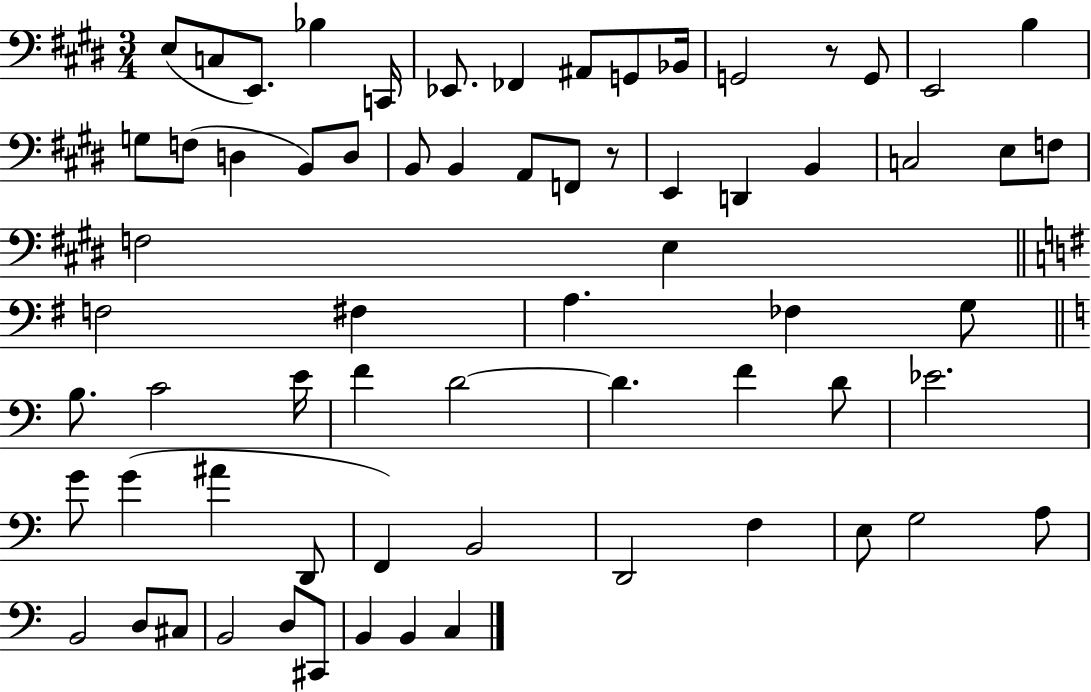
{
  \clef bass
  \numericTimeSignature
  \time 3/4
  \key e \major
  e8( c8 e,8.) bes4 c,16 | ees,8. fes,4 ais,8 g,8 bes,16 | g,2 r8 g,8 | e,2 b4 | \break g8 f8( d4 b,8) d8 | b,8 b,4 a,8 f,8 r8 | e,4 d,4 b,4 | c2 e8 f8 | \break f2 e4 | \bar "||" \break \key g \major f2 fis4 | a4. fes4 g8 | \bar "||" \break \key c \major b8. c'2 e'16 | f'4 d'2~ | d'4. f'4 d'8 | ees'2. | \break g'8 g'4( ais'4 d,8 | f,4) b,2 | d,2 f4 | e8 g2 a8 | \break b,2 d8 cis8 | b,2 d8 cis,8 | b,4 b,4 c4 | \bar "|."
}